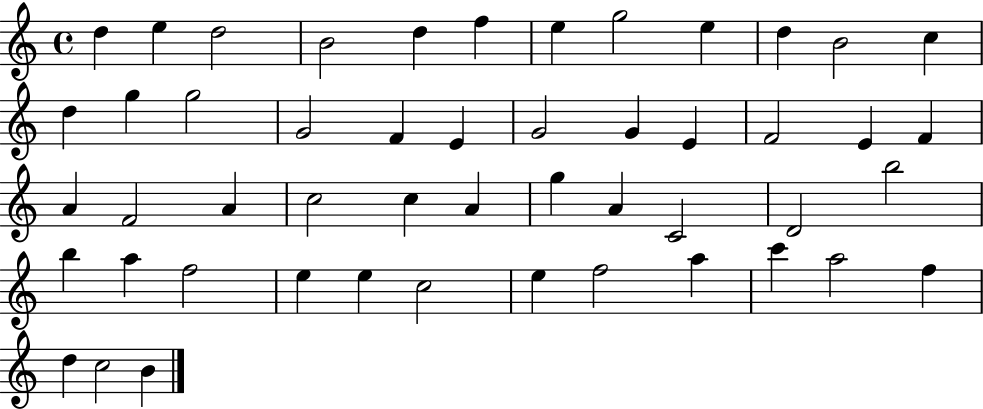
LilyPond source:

{
  \clef treble
  \time 4/4
  \defaultTimeSignature
  \key c \major
  d''4 e''4 d''2 | b'2 d''4 f''4 | e''4 g''2 e''4 | d''4 b'2 c''4 | \break d''4 g''4 g''2 | g'2 f'4 e'4 | g'2 g'4 e'4 | f'2 e'4 f'4 | \break a'4 f'2 a'4 | c''2 c''4 a'4 | g''4 a'4 c'2 | d'2 b''2 | \break b''4 a''4 f''2 | e''4 e''4 c''2 | e''4 f''2 a''4 | c'''4 a''2 f''4 | \break d''4 c''2 b'4 | \bar "|."
}